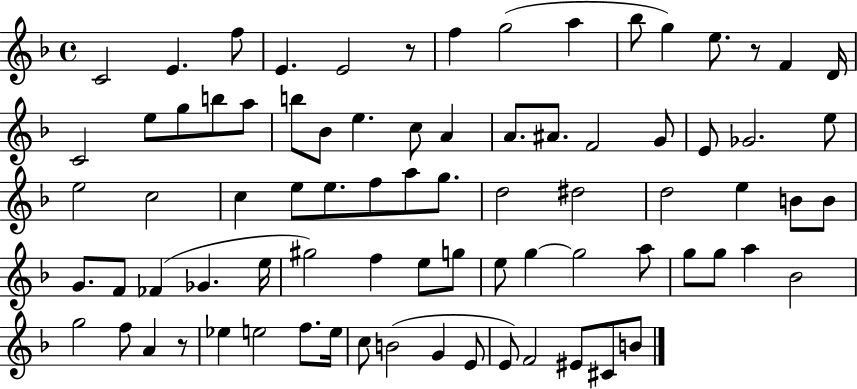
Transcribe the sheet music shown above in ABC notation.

X:1
T:
M:C
L:1/8
K:F
C4 E3 f | E3 E4 z | f2 (g4 a2 | b g2) e3/2 z F2 D/2 |
C4 e g =b a | =b _B e3 c A2 | A3/2 ^A3/2 F4 G | E _G6 e |
e4 c4 | c2 e e3/2 f a g3/2 | d4 ^d4 | d4 e2 =B =B |
G3/2 F (_F2 _G3 e/2 | ^g4) f2 e =g | e g2- g4 a | g g a2 B4 |
g4 f A2 z | _e2 =e4 f3/2 =e/2 | c (=B4 G2 E | E) F4 ^E ^C =B |]